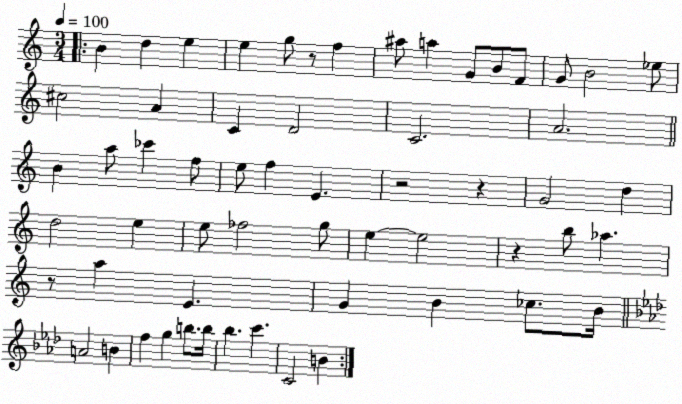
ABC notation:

X:1
T:
M:3/4
L:1/8
Q:1/4=100
K:C
|: B2 d2 e2 | e2 g z f2 | ^a =a2 G B F | G B4 _e |
^c4 A2 | C2 D4 | C6 | A6 ||
K:C
B2 a _c'2 f | e f2 E3 | z4 z2 | G4 d2 |
d4 e2 | e _f4 g | e2- e4 | z2 b _a3 |
z a2 E3 | G2 B2 _c3/2 B/2 ||
K:Ab
=A4 =B2 | f2 g2 =b3/2 =b/2 | b3 c'3 | C4 =B2 :|